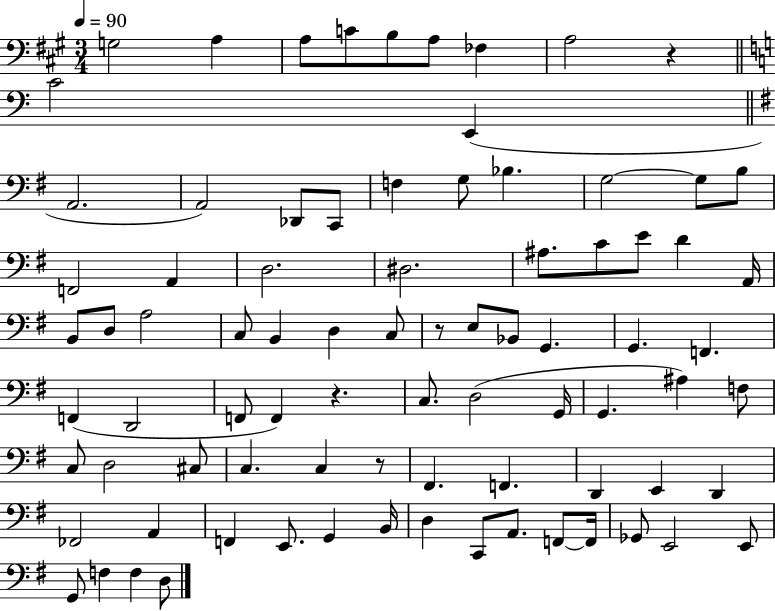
{
  \clef bass
  \numericTimeSignature
  \time 3/4
  \key a \major
  \tempo 4 = 90
  g2 a4 | a8 c'8 b8 a8 fes4 | a2 r4 | \bar "||" \break \key a \minor c'2 e,4( | \bar "||" \break \key g \major a,2. | a,2) des,8 c,8 | f4 g8 bes4. | g2~ g8 b8 | \break f,2 a,4 | d2. | dis2. | ais8. c'8 e'8 d'4 a,16 | \break b,8 d8 a2 | c8 b,4 d4 c8 | r8 e8 bes,8 g,4. | g,4. f,4. | \break f,4( d,2 | f,8 f,4) r4. | c8. d2( g,16 | g,4. ais4) f8 | \break c8 d2 cis8 | c4. c4 r8 | fis,4. f,4. | d,4 e,4 d,4 | \break fes,2 a,4 | f,4 e,8. g,4 b,16 | d4 c,8 a,8. f,8~ f,16 | ges,8 e,2 e,8 | \break g,8 f4 f4 d8 | \bar "|."
}